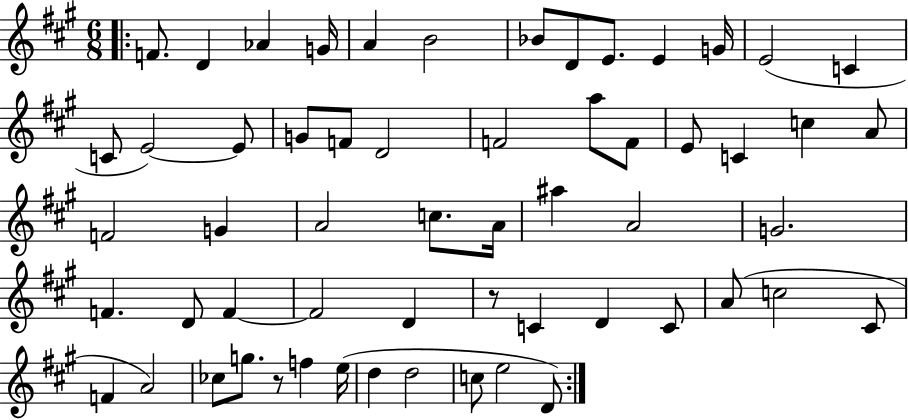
{
  \clef treble
  \numericTimeSignature
  \time 6/8
  \key a \major
  \repeat volta 2 { \bar ".|:" f'8. d'4 aes'4 g'16 | a'4 b'2 | bes'8 d'8 e'8. e'4 g'16 | e'2( c'4 | \break c'8 e'2~) e'8 | g'8 f'8 d'2 | f'2 a''8 f'8 | e'8 c'4 c''4 a'8 | \break f'2 g'4 | a'2 c''8. a'16 | ais''4 a'2 | g'2. | \break f'4. d'8 f'4~ | f'2 d'4 | r8 c'4 d'4 c'8 | a'8( c''2 cis'8 | \break f'4 a'2) | ces''8 g''8. r8 f''4 e''16( | d''4 d''2 | c''8 e''2 d'8) | \break }
}